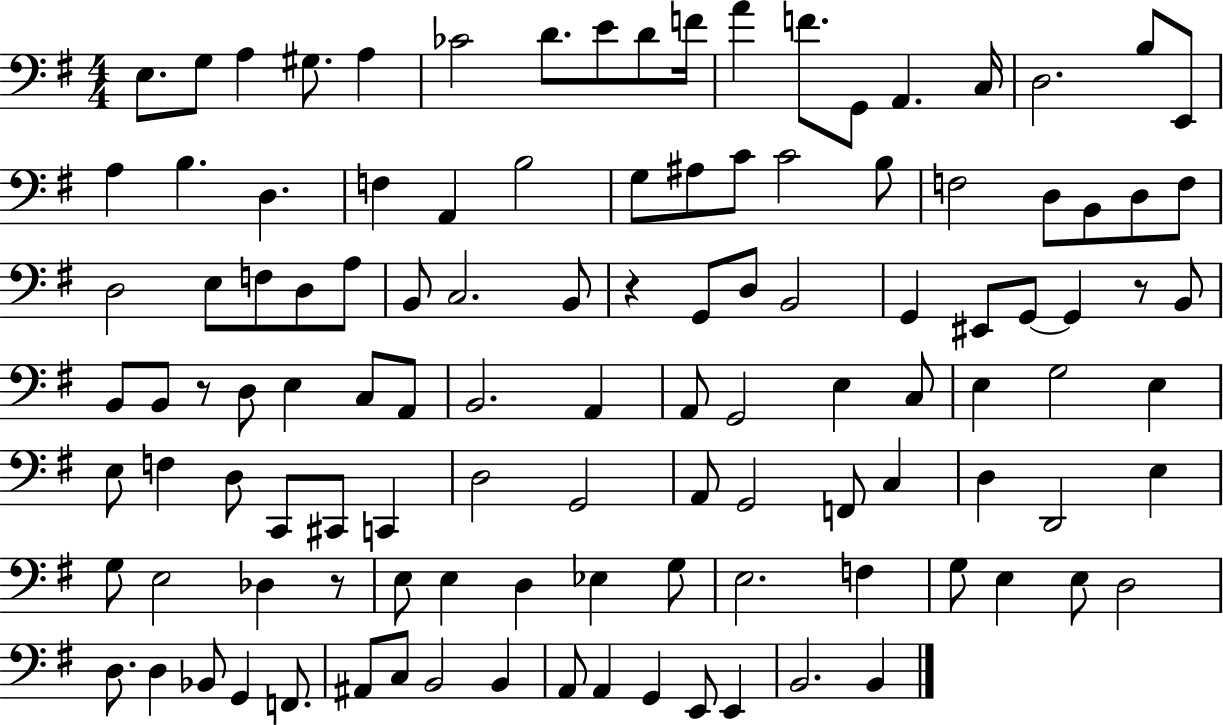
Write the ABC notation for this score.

X:1
T:
M:4/4
L:1/8
K:G clef=bass
E,3/2 G, A,2 ^G,3/2 A,2 | _C4 D3/2 E D =F/2 | A2 =F3/2 G,, A,,3 C,/2 | D,6 B, E,, |
A,2 B,3 D,3 | =F,2 A,,2 B,4 | G, ^A, C C4 B, | =F,4 D, B,, D, =F, |
D,4 E, =F, D, A, | B,, C,6 B,, | z2 G,, D, B,,4 | G,,2 ^E,, G,,- G,,2 z B,, |
B,, B,, z D, E,2 C, A,, | B,,6 A,,2 | A,, G,,4 E,2 C, | E,2 G,4 E,2 |
E, =F,2 D, C,, ^C,, =C,,2 | D,4 G,,4 | A,, G,,4 =F,, C,2 | D,2 D,,4 E,2 |
G, E,4 _D,2 z | E, E,2 D,2 _E,2 G, | E,6 =F,2 | G, E,2 E, D,4 |
D,3/2 D,2 _B,, G,,2 =F,,3/2 | ^A,, C, B,,4 B,,2 | A,, A,,2 G,,2 E,, E,,2 | B,,6 B,,2 |]